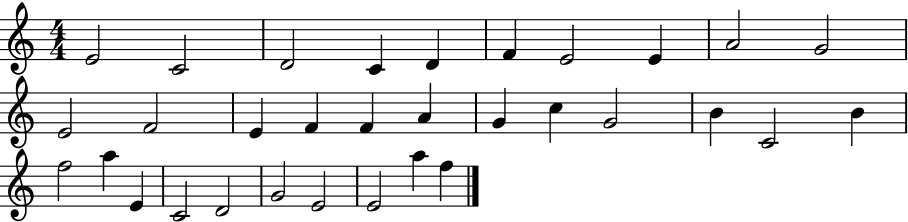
X:1
T:
M:4/4
L:1/8
K:C
E4 C4 | D4 C2 D2 | F2 E4 E2 | A4 G4 |
E4 F4 | E2 F2 F2 A2 | G2 c2 G4 | B2 C4 B2 |
f4 a2 E2 | C4 D4 | G4 E4 | E4 a2 f2 |]